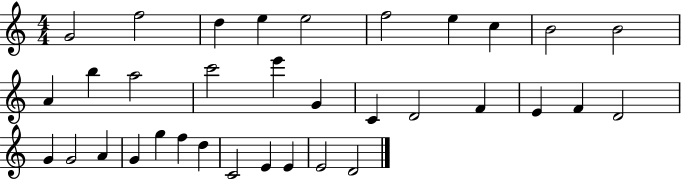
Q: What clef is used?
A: treble